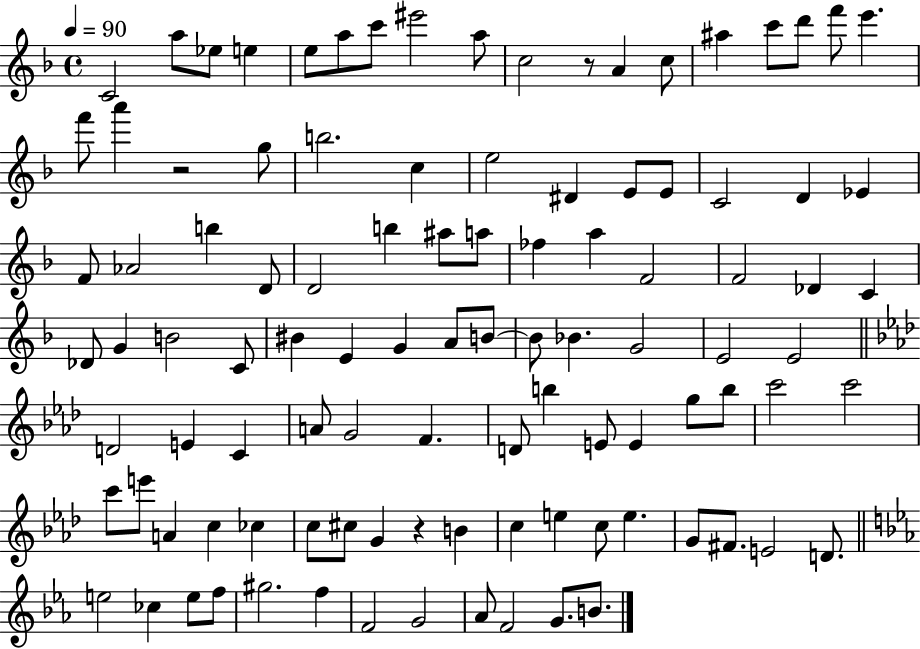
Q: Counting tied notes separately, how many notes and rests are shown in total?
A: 103